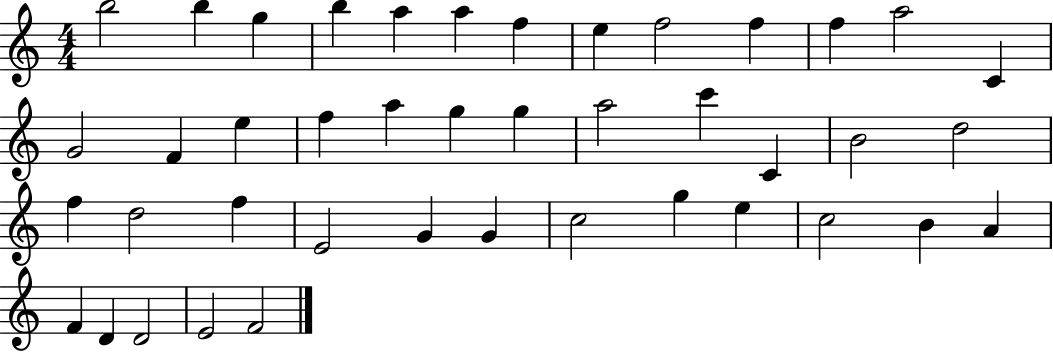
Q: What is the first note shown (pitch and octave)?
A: B5